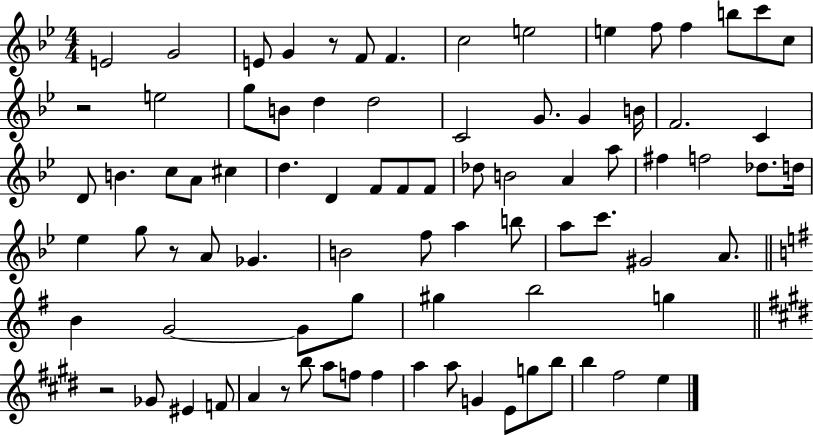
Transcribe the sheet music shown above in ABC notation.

X:1
T:
M:4/4
L:1/8
K:Bb
=E4 G4 | =E G2 z F F3 | c4 =e4 | =e2 f f2 =b c' c |
z4 =e4 | g =B d2 d4 | C4 G3/2 G2 =B/2 | F6 C2 |
D =B3 c A ^c2 | d3 D2 F F F | _d =B4 A2 a | ^f2 =f4 _d3/2 =d/2 |
e2 g z A _G3 | =B4 f a2 =b | a c'3/2 ^G4 A3/2 ||
K:G
B2 G4- G g | ^g2 b4 =g2 ||
K:E
z4 _G ^E2 =F | A2 z b a =f =f2 | a2 a =G2 E =g b | b2 f4 e2 |]